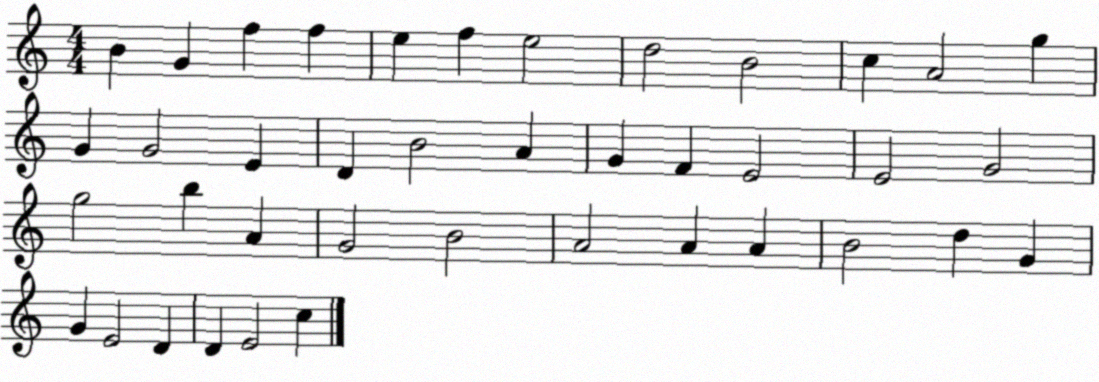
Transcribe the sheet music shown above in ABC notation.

X:1
T:
M:4/4
L:1/8
K:C
B2 G2 f2 f2 | e2 f2 e4 | d4 B4 | c2 A4 g2 |
G2 G4 E2 | D2 B4 A2 | G2 F2 E4 | E4 G4 |
g4 b2 A2 | G4 B4 | A4 A2 A2 | B4 d2 G2 |
G2 E4 D2 | D2 E4 c2 |]